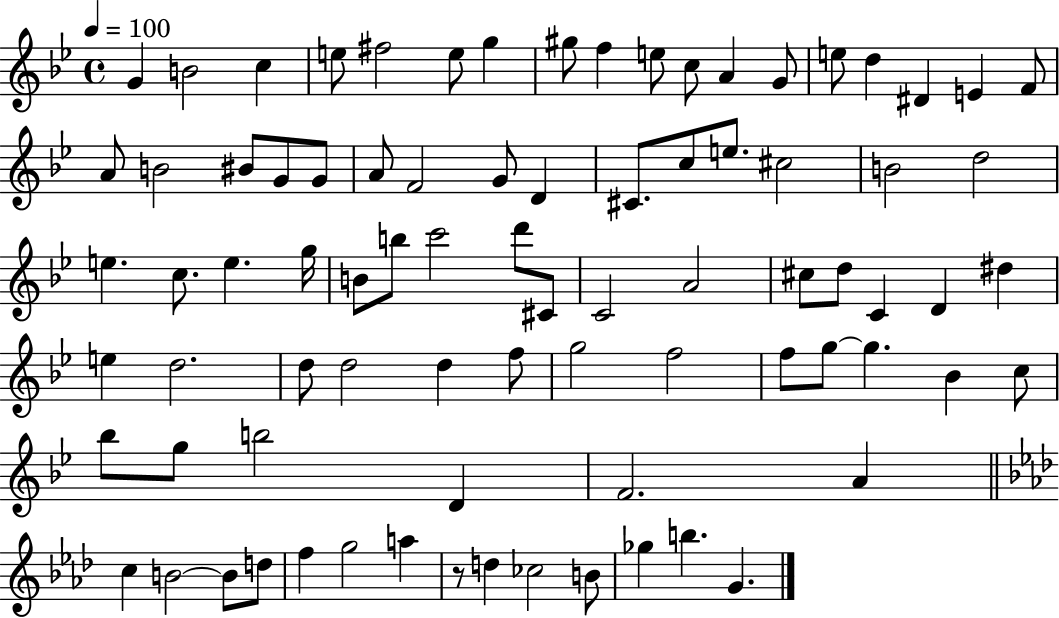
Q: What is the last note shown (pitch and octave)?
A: G4